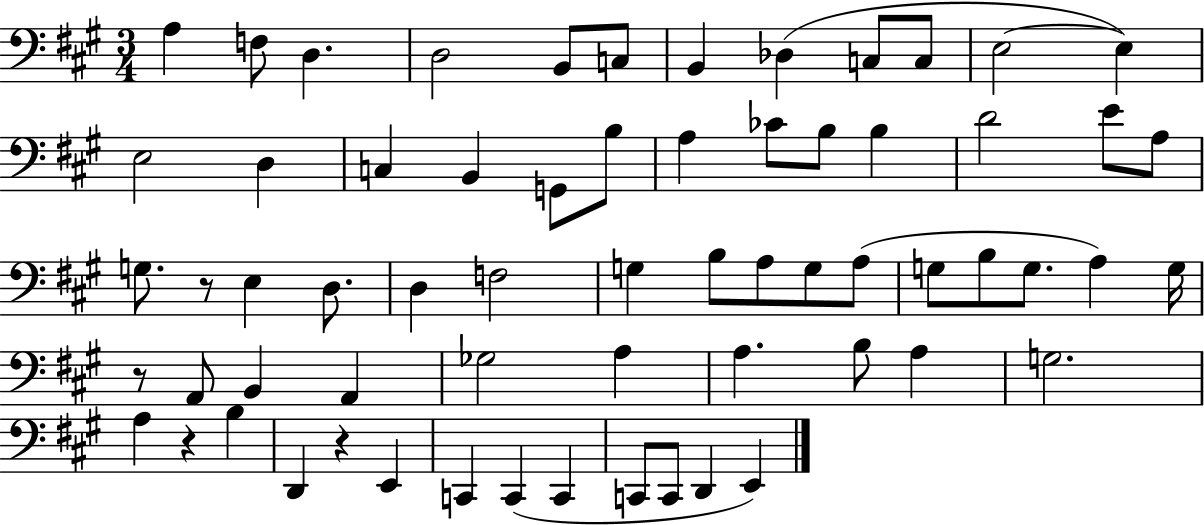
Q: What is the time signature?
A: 3/4